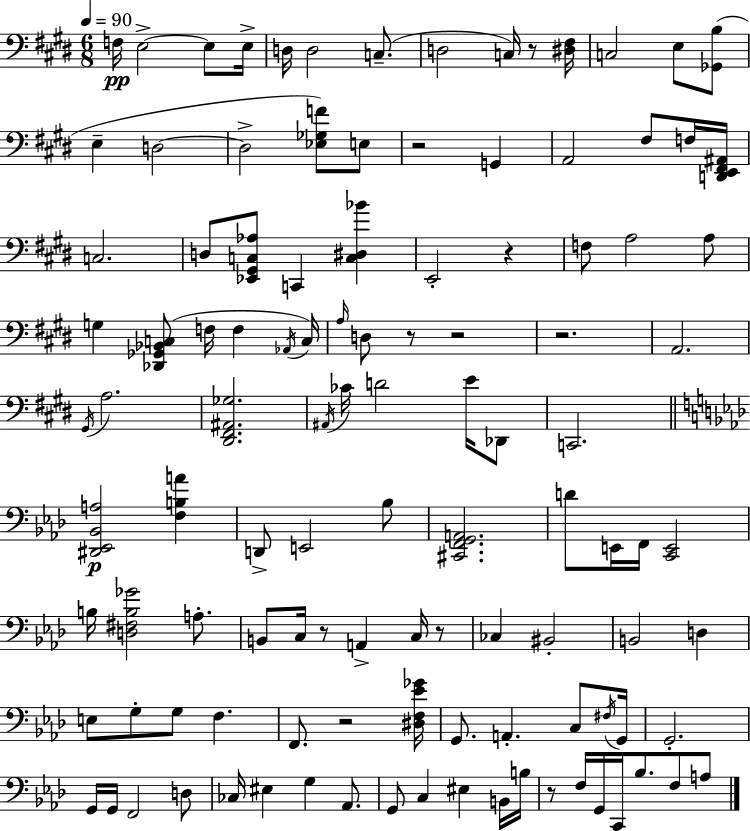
F3/s E3/h E3/e E3/s D3/s D3/h C3/e. D3/h C3/s R/e [D#3,F#3]/s C3/h E3/e [Gb2,B3]/e E3/q D3/h D3/h [Eb3,Gb3,F4]/e E3/e R/h G2/q A2/h F#3/e F3/s [D2,E2,F#2,A#2]/s C3/h. D3/e [Eb2,G#2,C3,Ab3]/e C2/q [C3,D#3,Bb4]/q E2/h R/q F3/e A3/h A3/e G3/q [Db2,Gb2,Bb2,C3]/e F3/s F3/q {Ab2/s} C3/s {A3/s} D3/e R/e R/h R/h. A2/h. {G#2/s} A3/h. [D#2,F#2,A#2,Gb3]/h. {A#2/s} Cb4/s D4/h E4/s Db2/e C2/h. [D#2,Eb2,Bb2,A3]/h [F3,B3,A4]/q D2/e E2/h Bb3/e [C#2,F2,G2,A2]/h. D4/e E2/s F2/s [C2,E2]/h B3/s [D3,F#3,B3,Gb4]/h A3/e. B2/e C3/s R/e A2/q C3/s R/e Cb3/q B#2/h B2/h D3/q E3/e G3/e G3/e F3/q. F2/e. R/h [D#3,F3,Eb4,Gb4]/s G2/e. A2/q. C3/e {F#3/s} G2/s G2/h. G2/s G2/s F2/h D3/e Cb3/s E#3/q G3/q Ab2/e. G2/e C3/q E#3/q B2/s B3/s R/e F3/s G2/s C2/s Bb3/e. F3/e A3/e